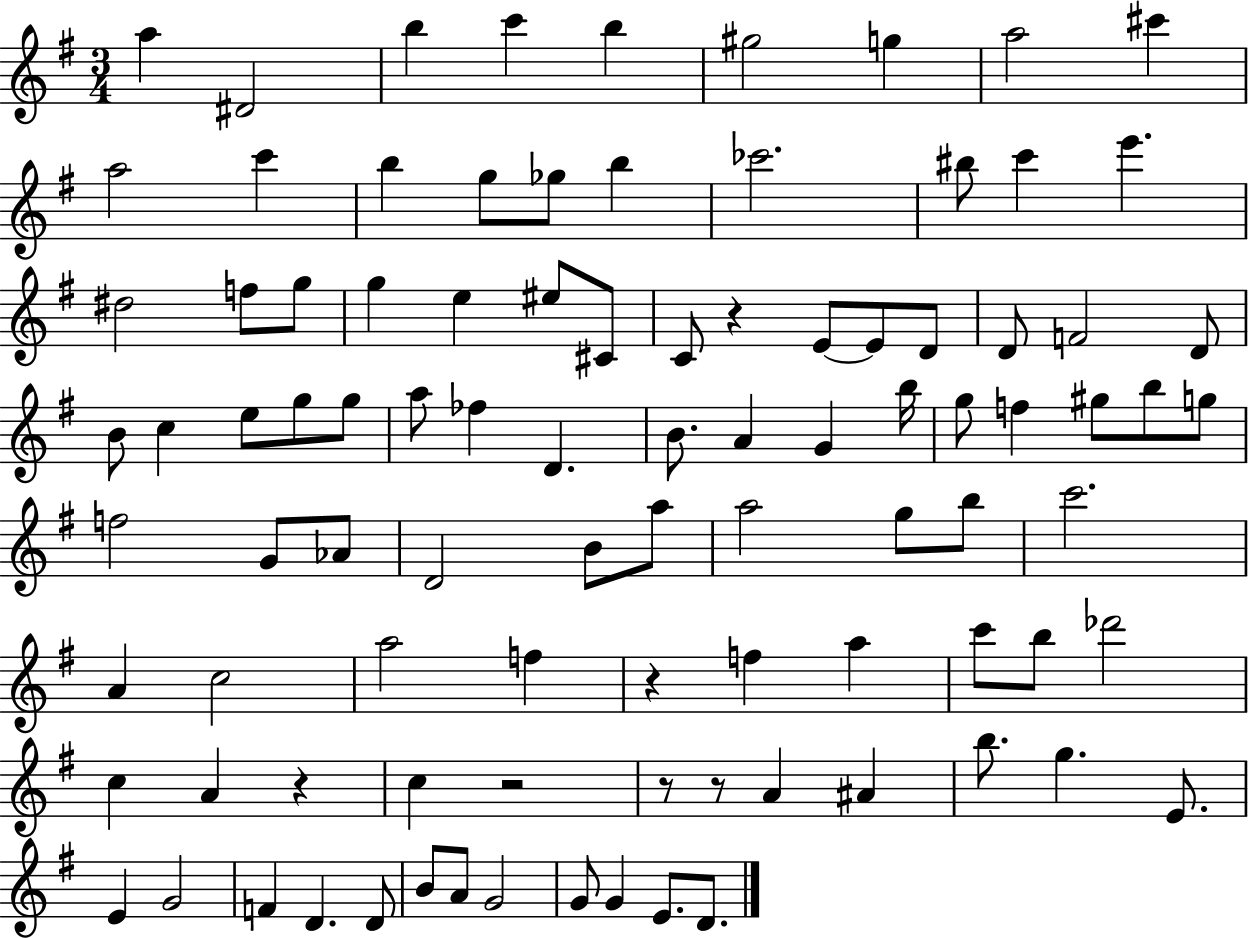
A5/q D#4/h B5/q C6/q B5/q G#5/h G5/q A5/h C#6/q A5/h C6/q B5/q G5/e Gb5/e B5/q Cb6/h. B#5/e C6/q E6/q. D#5/h F5/e G5/e G5/q E5/q E#5/e C#4/e C4/e R/q E4/e E4/e D4/e D4/e F4/h D4/e B4/e C5/q E5/e G5/e G5/e A5/e Fb5/q D4/q. B4/e. A4/q G4/q B5/s G5/e F5/q G#5/e B5/e G5/e F5/h G4/e Ab4/e D4/h B4/e A5/e A5/h G5/e B5/e C6/h. A4/q C5/h A5/h F5/q R/q F5/q A5/q C6/e B5/e Db6/h C5/q A4/q R/q C5/q R/h R/e R/e A4/q A#4/q B5/e. G5/q. E4/e. E4/q G4/h F4/q D4/q. D4/e B4/e A4/e G4/h G4/e G4/q E4/e. D4/e.